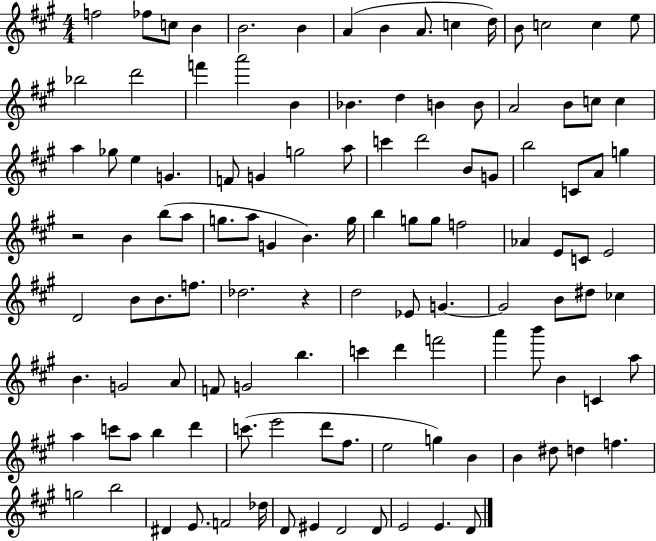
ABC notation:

X:1
T:
M:4/4
L:1/8
K:A
=f4 _f =c B2 | B6 B2 | (A2 B2 A3/2 =c2 d/2) | B =c4 =c2 e |
_b4 d'4 | =f'2 a'4 B2 | _B3 d2 =B2 =B | A4 B =c =c2 |
a2 _g e2 =G3 | =F =G2 =g4 a | =c'2 d'4 B =G | b4 =C A =g2 |
z4 B2 (b a | =g3/2 a =G2 B3) =g/2 | b2 =g =g =f4 | _A2 E =C E4 |
D4 B B3/2 =f3/2 | _d6 z2 | d4 _E =G3- | =G4 B ^d _c2 |
B3 =G4 A | =F =G4 b3 | =c'2 d'2 =f'4 | a'2 b' B2 =C2 a |
a2 =c' a b2 d'2 | (=c'3/2 e'4 d' f3/2 | e4 =g2) B2 | B2 ^d =d2 =f3 |
=g4 b4 | ^D2 E3/2 =F4 _d/2 | D ^E2 D4 D | E4 E3 D |]